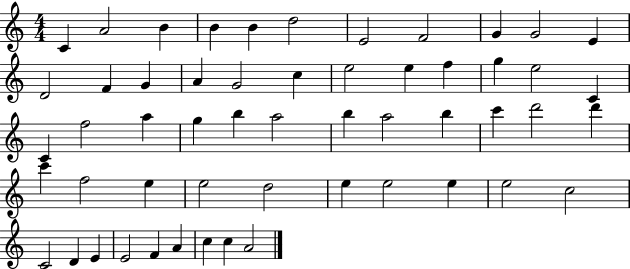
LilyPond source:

{
  \clef treble
  \numericTimeSignature
  \time 4/4
  \key c \major
  c'4 a'2 b'4 | b'4 b'4 d''2 | e'2 f'2 | g'4 g'2 e'4 | \break d'2 f'4 g'4 | a'4 g'2 c''4 | e''2 e''4 f''4 | g''4 e''2 c'4 | \break c'4 f''2 a''4 | g''4 b''4 a''2 | b''4 a''2 b''4 | c'''4 d'''2 d'''4 | \break c'''4 f''2 e''4 | e''2 d''2 | e''4 e''2 e''4 | e''2 c''2 | \break c'2 d'4 e'4 | e'2 f'4 a'4 | c''4 c''4 a'2 | \bar "|."
}